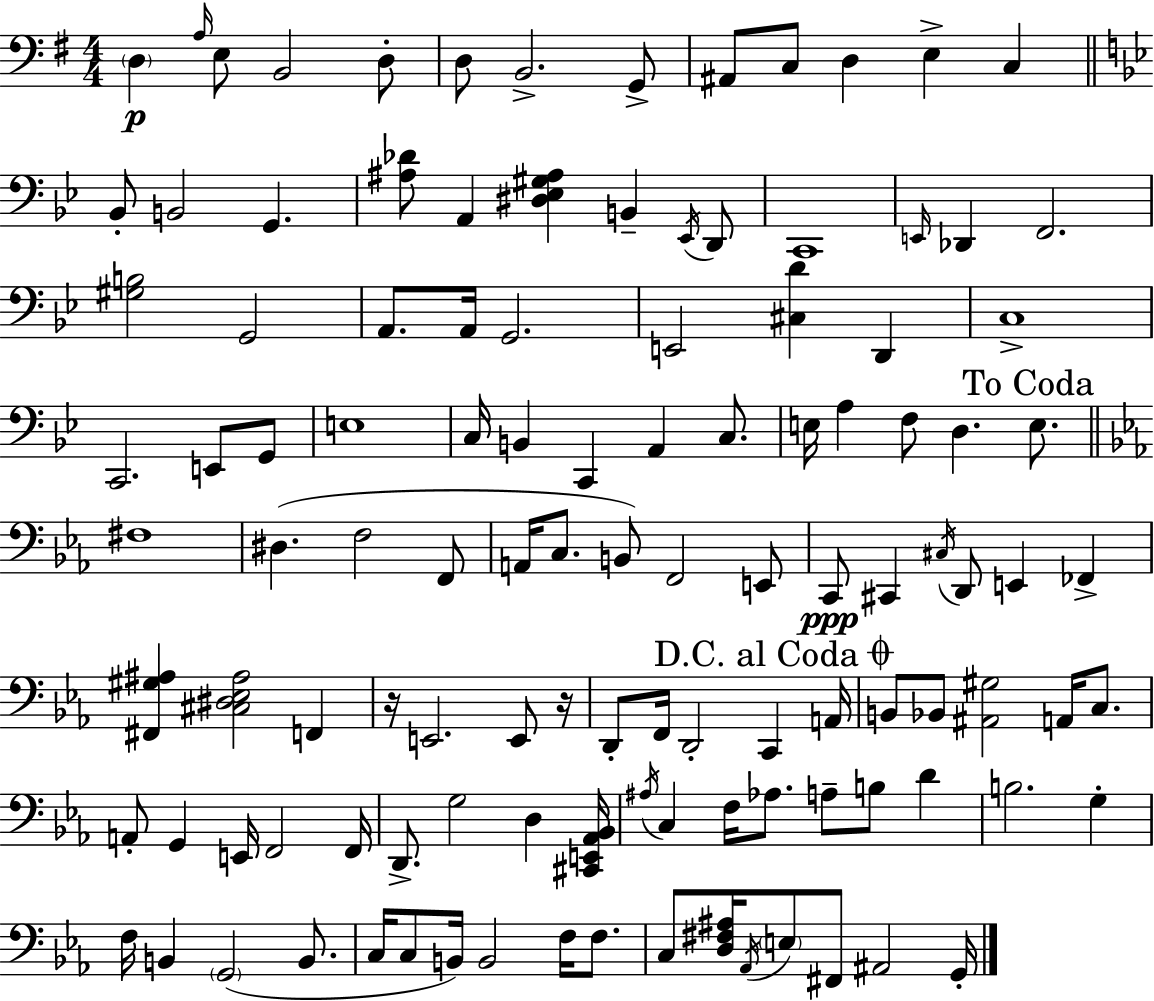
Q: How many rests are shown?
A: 2